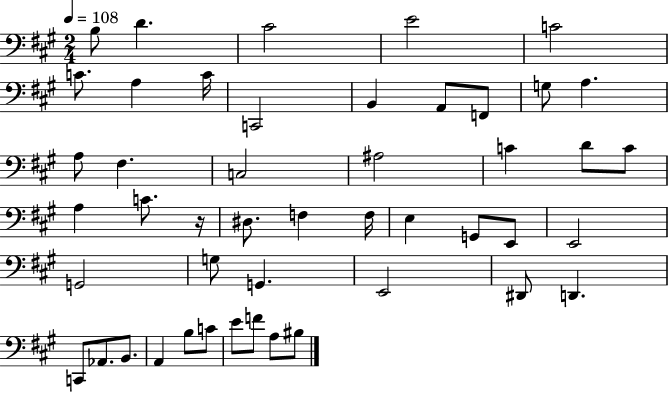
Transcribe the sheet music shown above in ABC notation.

X:1
T:
M:2/4
L:1/8
Q:1/4=108
K:A clef=bass
B, D3 | C4 | E4 | =C4 |
=C3/2 A,2 =C/2 | =C,,4 | B,,2 A,, =F,, | =G, A,3 |
A, F,3 | =C,4 | ^A,4 | =C2 D =C |
A,2 =C3/2 z/2 | ^D,3/2 =F,2 =F,/2 | E,2 =G,, E,, | E,,4 |
=G,,4 | =G, =G,,3 | E,,4 | ^D,, =D,,3 |
=C,, _A,,3/2 B,,3/2 | A,,2 B, =C | E =F A, ^B, |]